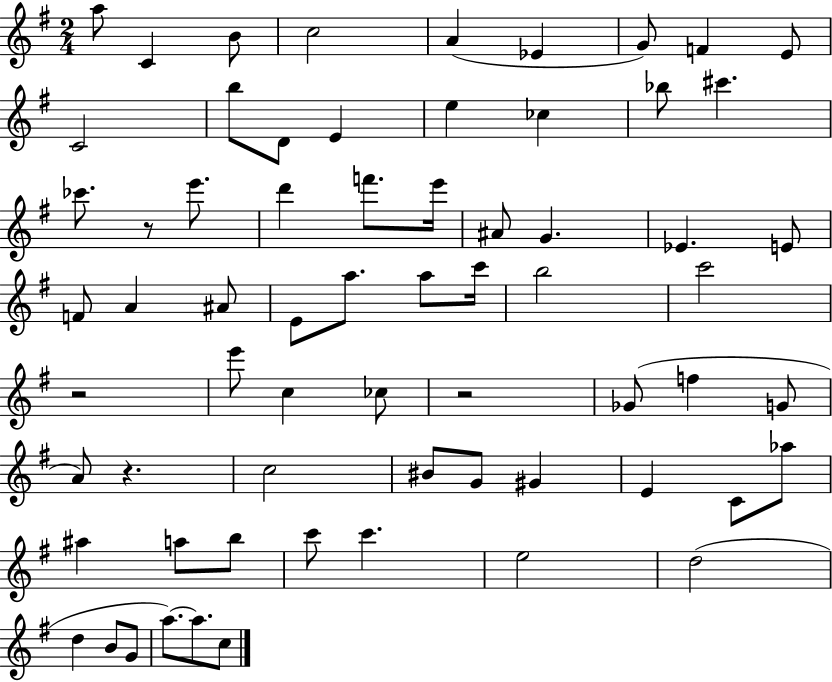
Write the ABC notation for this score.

X:1
T:
M:2/4
L:1/8
K:G
a C2 B | c4 | (A2 _E2 | G) =F2 E |
C4 | b D E2 | e2 _c2 | _b ^c'3 |
_c'3/2 z e'3/2 | d'2 =f'3/2 e'/2 | ^A G3 | _E3 =E |
=F A2 ^A | E a3/2 a c'/2 | b4 | c'4 |
z4 | e' c2 _c | z4 | (_G =f2 =G |
A) z3 | c4 | ^B G ^G2 | E2 C _a |
^a2 =a b | c' c'3 | e4 | (d4 |
d2 B G | a3/2-) a3/2 c |]